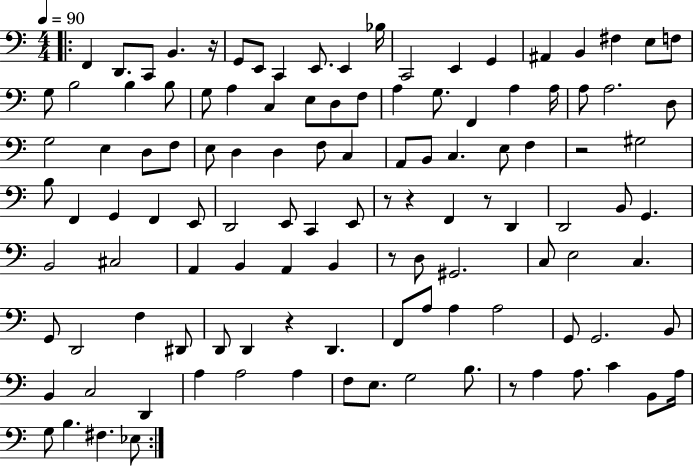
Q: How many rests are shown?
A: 8